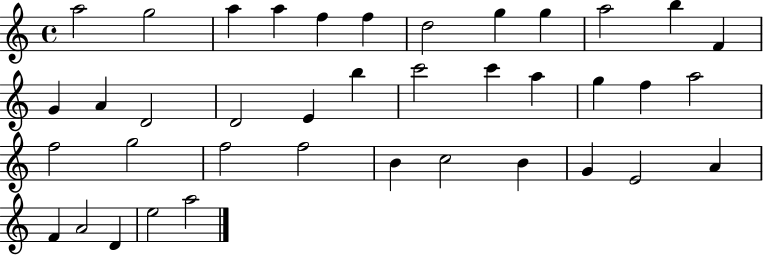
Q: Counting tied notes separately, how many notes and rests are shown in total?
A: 39